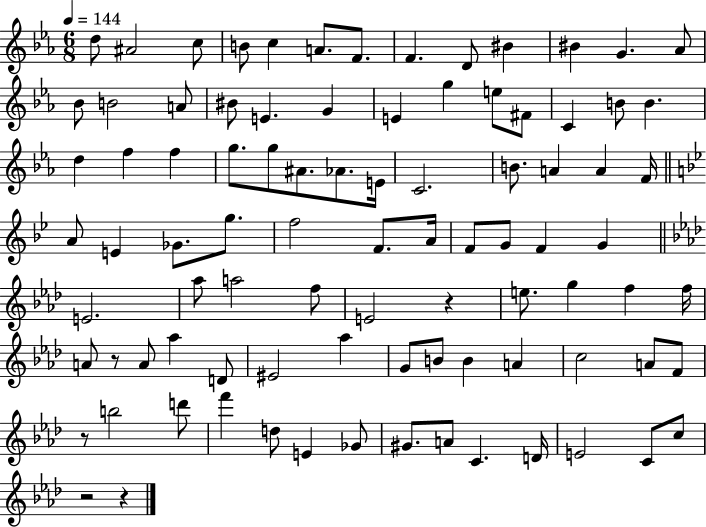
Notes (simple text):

D5/e A#4/h C5/e B4/e C5/q A4/e. F4/e. F4/q. D4/e B#4/q B#4/q G4/q. Ab4/e Bb4/e B4/h A4/e B#4/e E4/q. G4/q E4/q G5/q E5/e F#4/e C4/q B4/e B4/q. D5/q F5/q F5/q G5/e. G5/e A#4/e. Ab4/e. E4/s C4/h. B4/e. A4/q A4/q F4/s A4/e E4/q Gb4/e. G5/e. F5/h F4/e. A4/s F4/e G4/e F4/q G4/q E4/h. Ab5/e A5/h F5/e E4/h R/q E5/e. G5/q F5/q F5/s A4/e R/e A4/e Ab5/q D4/e E#4/h Ab5/q G4/e B4/e B4/q A4/q C5/h A4/e F4/e R/e B5/h D6/e F6/q D5/e E4/q Gb4/e G#4/e. A4/e C4/q. D4/s E4/h C4/e C5/e R/h R/q